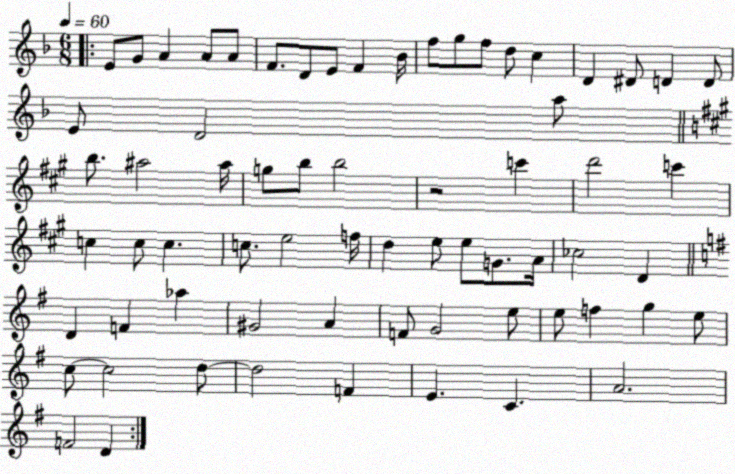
X:1
T:
M:6/8
L:1/8
Q:1/4=60
K:F
|: E G A2 A A | F3/2 D E F2 B/2 | f g f d c2 | D2 ^D =D2 =D |
E D4 a ||
K:A
b3/2 ^a4 ^a/2 | =g b b4 | z4 =c'2 | d'4 =c'2 |
=c2 =c =c3 | =c3/2 e4 =f/2 | d2 e e =G3/2 A/2 | _c4 D2 ||
K:G
D2 =F2 _a2 | ^G4 A2 | =F G4 e | e =f2 g2 e |
c- c4 d- | d4 =F2 | E3 C3 | A6 |
=F4 D2 :|